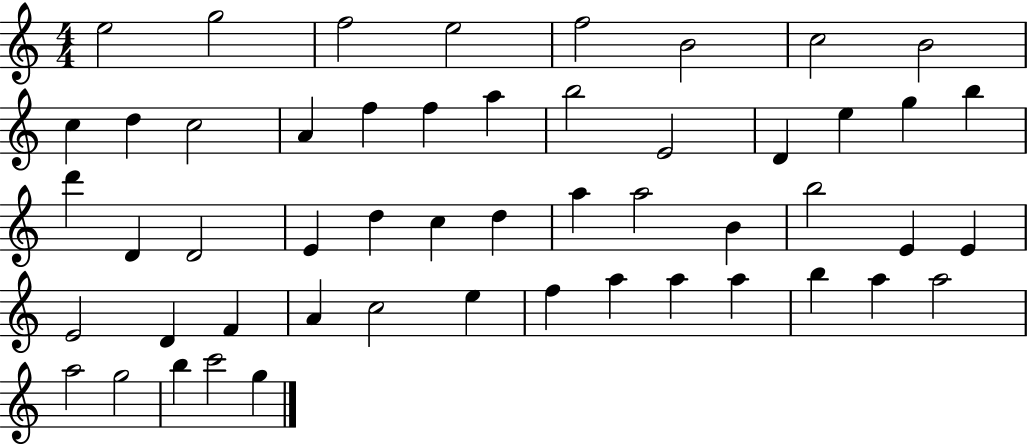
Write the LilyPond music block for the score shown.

{
  \clef treble
  \numericTimeSignature
  \time 4/4
  \key c \major
  e''2 g''2 | f''2 e''2 | f''2 b'2 | c''2 b'2 | \break c''4 d''4 c''2 | a'4 f''4 f''4 a''4 | b''2 e'2 | d'4 e''4 g''4 b''4 | \break d'''4 d'4 d'2 | e'4 d''4 c''4 d''4 | a''4 a''2 b'4 | b''2 e'4 e'4 | \break e'2 d'4 f'4 | a'4 c''2 e''4 | f''4 a''4 a''4 a''4 | b''4 a''4 a''2 | \break a''2 g''2 | b''4 c'''2 g''4 | \bar "|."
}